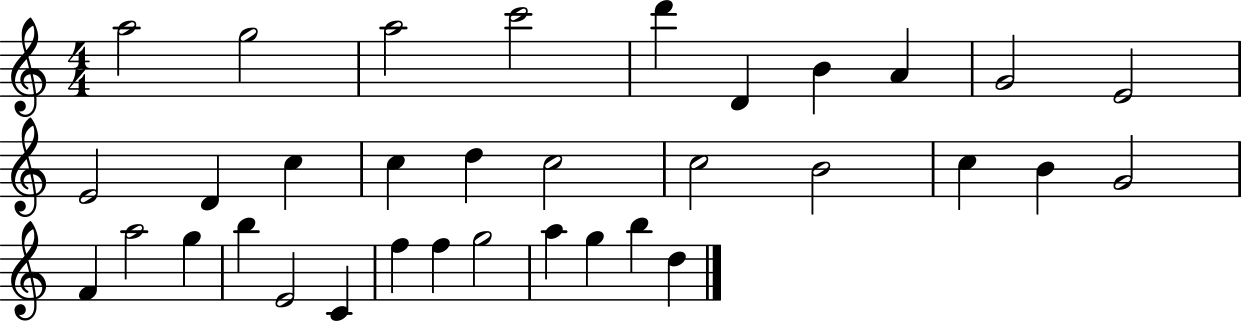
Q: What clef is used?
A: treble